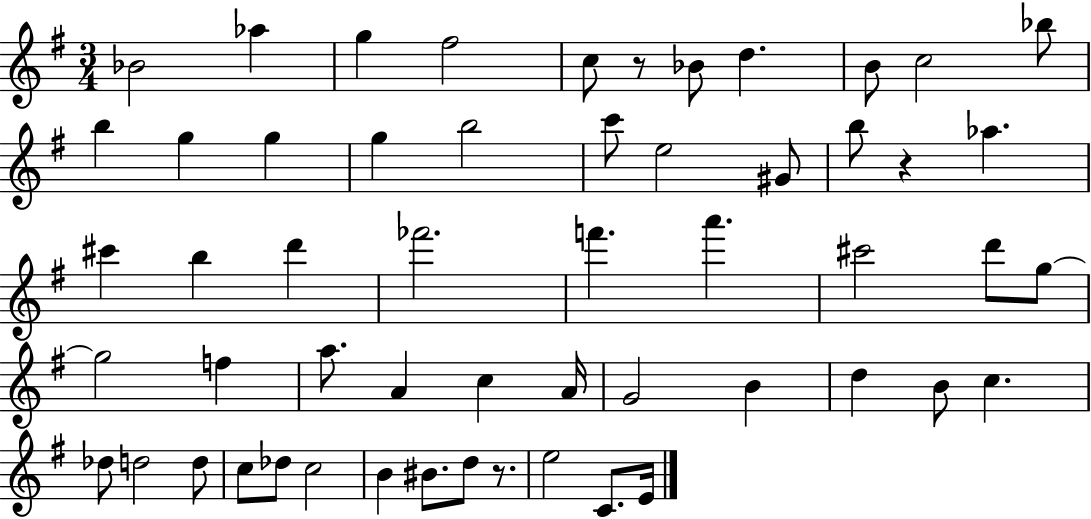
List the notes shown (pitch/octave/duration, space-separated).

Bb4/h Ab5/q G5/q F#5/h C5/e R/e Bb4/e D5/q. B4/e C5/h Bb5/e B5/q G5/q G5/q G5/q B5/h C6/e E5/h G#4/e B5/e R/q Ab5/q. C#6/q B5/q D6/q Fb6/h. F6/q. A6/q. C#6/h D6/e G5/e G5/h F5/q A5/e. A4/q C5/q A4/s G4/h B4/q D5/q B4/e C5/q. Db5/e D5/h D5/e C5/e Db5/e C5/h B4/q B#4/e. D5/e R/e. E5/h C4/e. E4/s